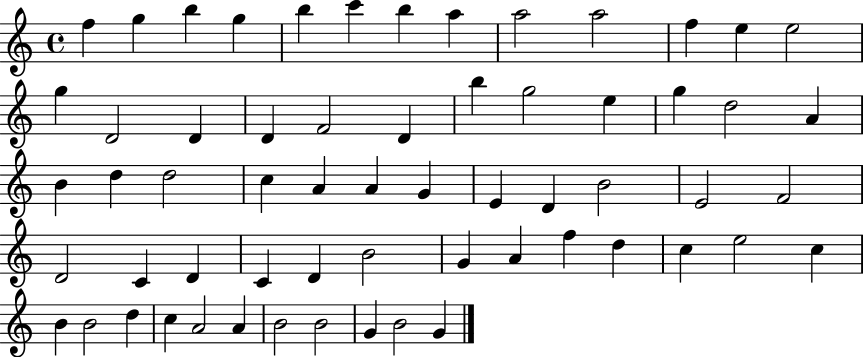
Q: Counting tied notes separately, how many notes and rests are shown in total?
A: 61